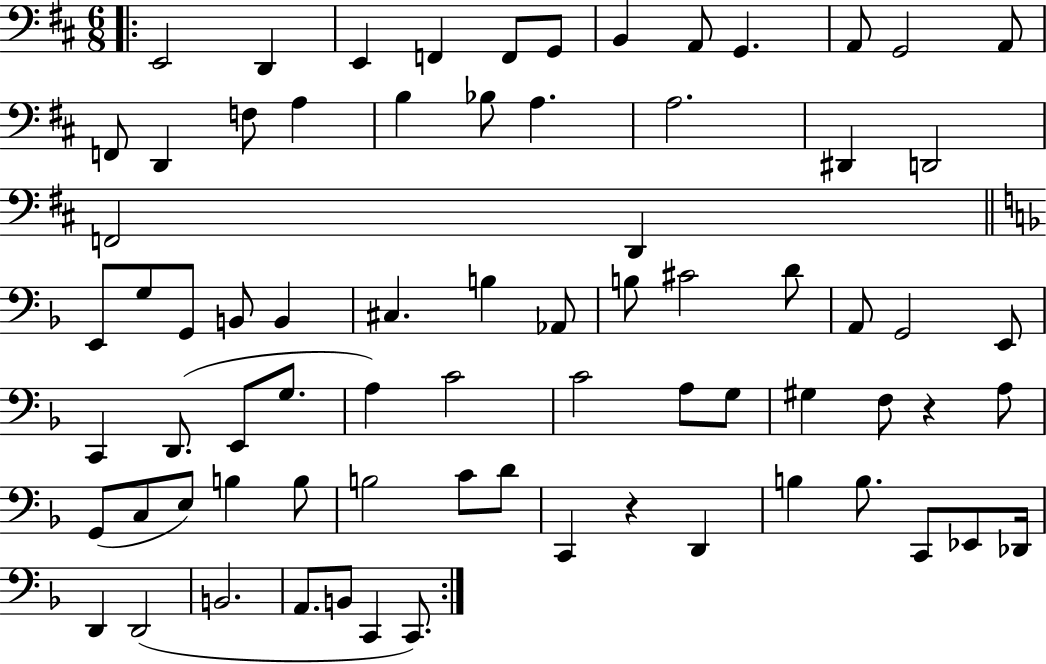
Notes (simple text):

E2/h D2/q E2/q F2/q F2/e G2/e B2/q A2/e G2/q. A2/e G2/h A2/e F2/e D2/q F3/e A3/q B3/q Bb3/e A3/q. A3/h. D#2/q D2/h F2/h D2/q E2/e G3/e G2/e B2/e B2/q C#3/q. B3/q Ab2/e B3/e C#4/h D4/e A2/e G2/h E2/e C2/q D2/e. E2/e G3/e. A3/q C4/h C4/h A3/e G3/e G#3/q F3/e R/q A3/e G2/e C3/e E3/e B3/q B3/e B3/h C4/e D4/e C2/q R/q D2/q B3/q B3/e. C2/e Eb2/e Db2/s D2/q D2/h B2/h. A2/e. B2/e C2/q C2/e.